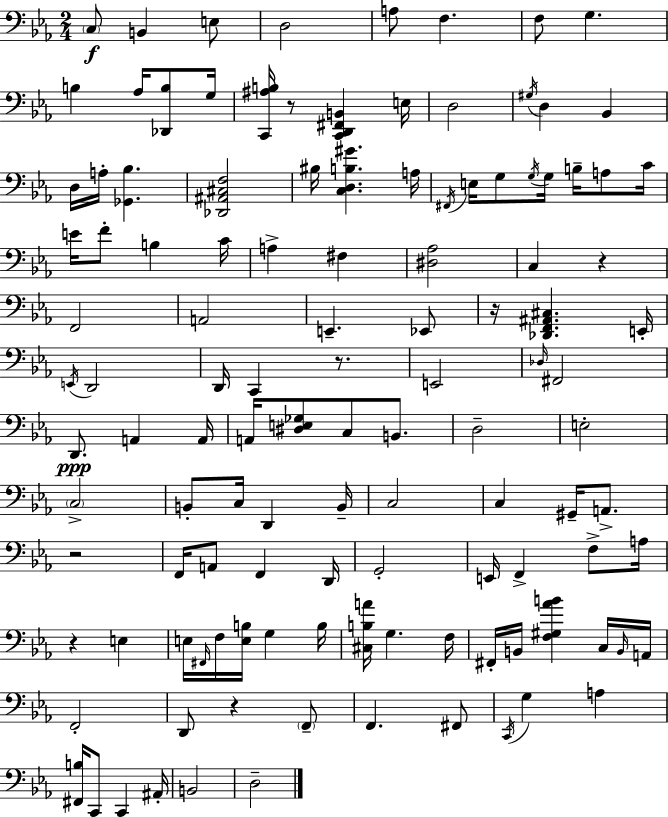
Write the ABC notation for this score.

X:1
T:
M:2/4
L:1/8
K:Eb clef=bass
!f!C, =B,,2 =E, | D,4 | =A, F,3 | F, G,3 |
=B,2 A,/2 [_D,,=B,] G,/2 | [C,,^A,=B,]/2 z [C,,D,,^F,,=B,,]2 =E,/2 | D,4 | {/^G,/2} D,2 B,,2 |
D,/2 .=A,/2 [_G,,B,]3 | [_D,,^A,,^C,F,]4 | ^B,/2 [C,D,=B,^G]3 =A,/2 | {/^F,,/2} =E,/2 G, {/G,/2} G,/2 !tenuto!=B,/2 =A, C/2 |
=E/2 .F =B,2 C/2 | !accent!=A,2 ^F,2 | [^D,A,]4 | C,2 z2 |
F,,4 | =A,,4 | !tenuto!=E,,3 _E,, | z/2 [_D,,F,,^A,,^C,]3 .=E,,/2 |
{/=E,,/2} D,,4 | D,,/2 C,,2 z3/2 | =E,,4 | {_D,/2} ^F,,4 |
!ppp!D,,3/2 =A,,2 =A,,/2 | =A,,/2 [^D,=E,_G,] C, =B,,3/2 | !tenuto!D,4 | .=E,4 |
!accent!C,4 | .=B,, C,/2 D,,2 !tenuto!=B,,/2 | C,4 | C,2 !tenuto!^G,,/2 !accent!=A,,3/2 |
z4 | F,,/2 =A,, F,,2 D,,/2 | .G,,4 | =E,,/2 !accent!F,,2 !accent!F, =A,/2 |
z2 =E,2 | =E,/2 {^F,,/2} =F,/2 [=E,=B,]/2 G,2 =B,/2 | [^C,=B,=A]/2 G,3 F,/2 | .^F,,/2 =B,,/2 [=F,^G,A=B]2 C,/2 {=B,,/2} =A,,/2 |
.F,,4 | D,, z2 !tenuto!F,, | F,,3 ^F,, | {/C,,/2} G,2 =A,2 |
[^F,,=B,]/2 C,, C,,2 .^A,,/2 | =B,,4 | !tenuto!D,4 |]